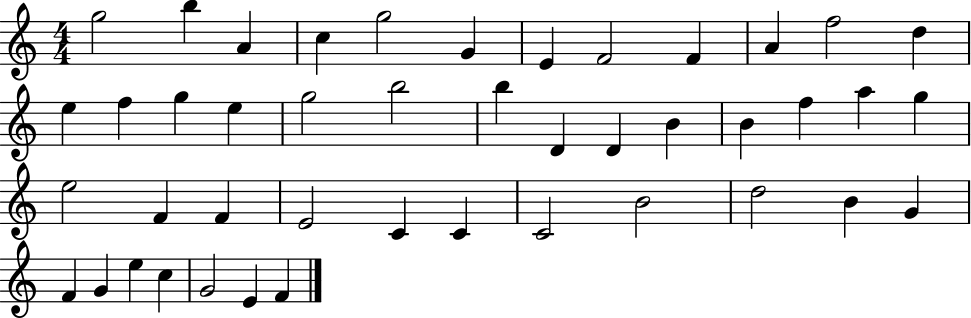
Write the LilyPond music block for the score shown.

{
  \clef treble
  \numericTimeSignature
  \time 4/4
  \key c \major
  g''2 b''4 a'4 | c''4 g''2 g'4 | e'4 f'2 f'4 | a'4 f''2 d''4 | \break e''4 f''4 g''4 e''4 | g''2 b''2 | b''4 d'4 d'4 b'4 | b'4 f''4 a''4 g''4 | \break e''2 f'4 f'4 | e'2 c'4 c'4 | c'2 b'2 | d''2 b'4 g'4 | \break f'4 g'4 e''4 c''4 | g'2 e'4 f'4 | \bar "|."
}